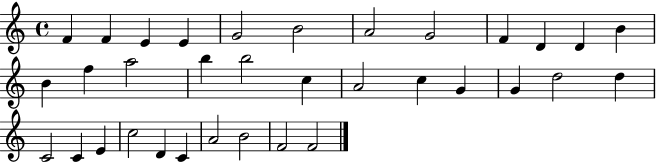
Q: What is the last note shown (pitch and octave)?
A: F4